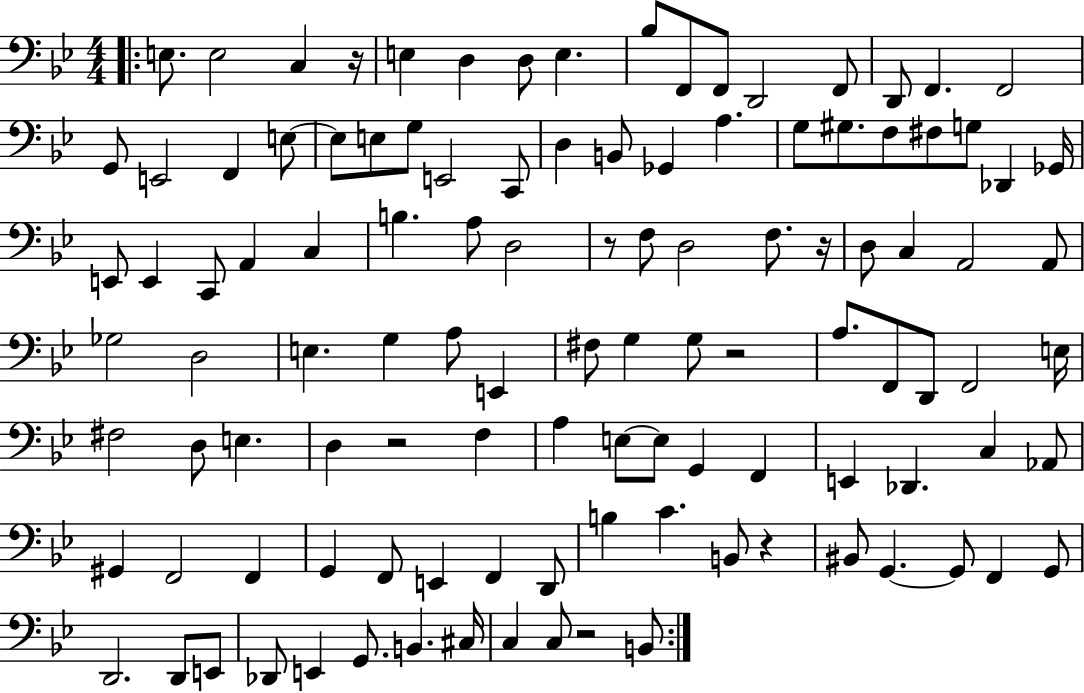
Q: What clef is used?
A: bass